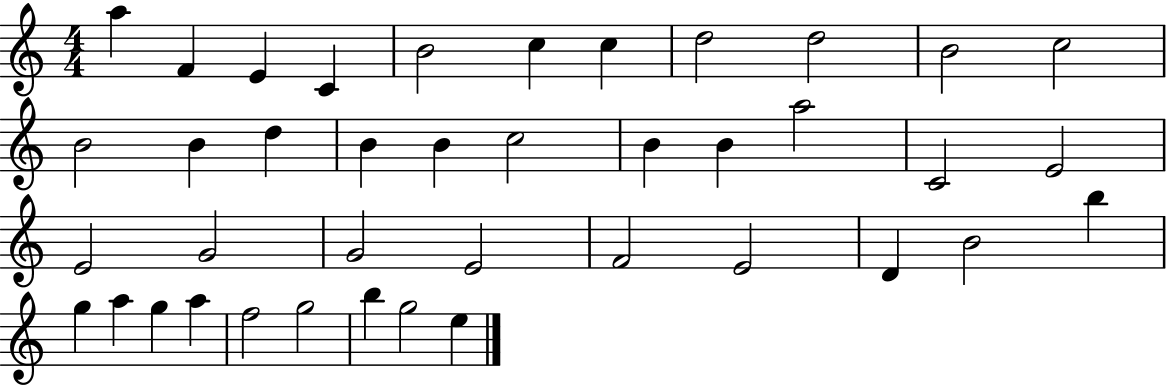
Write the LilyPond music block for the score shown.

{
  \clef treble
  \numericTimeSignature
  \time 4/4
  \key c \major
  a''4 f'4 e'4 c'4 | b'2 c''4 c''4 | d''2 d''2 | b'2 c''2 | \break b'2 b'4 d''4 | b'4 b'4 c''2 | b'4 b'4 a''2 | c'2 e'2 | \break e'2 g'2 | g'2 e'2 | f'2 e'2 | d'4 b'2 b''4 | \break g''4 a''4 g''4 a''4 | f''2 g''2 | b''4 g''2 e''4 | \bar "|."
}